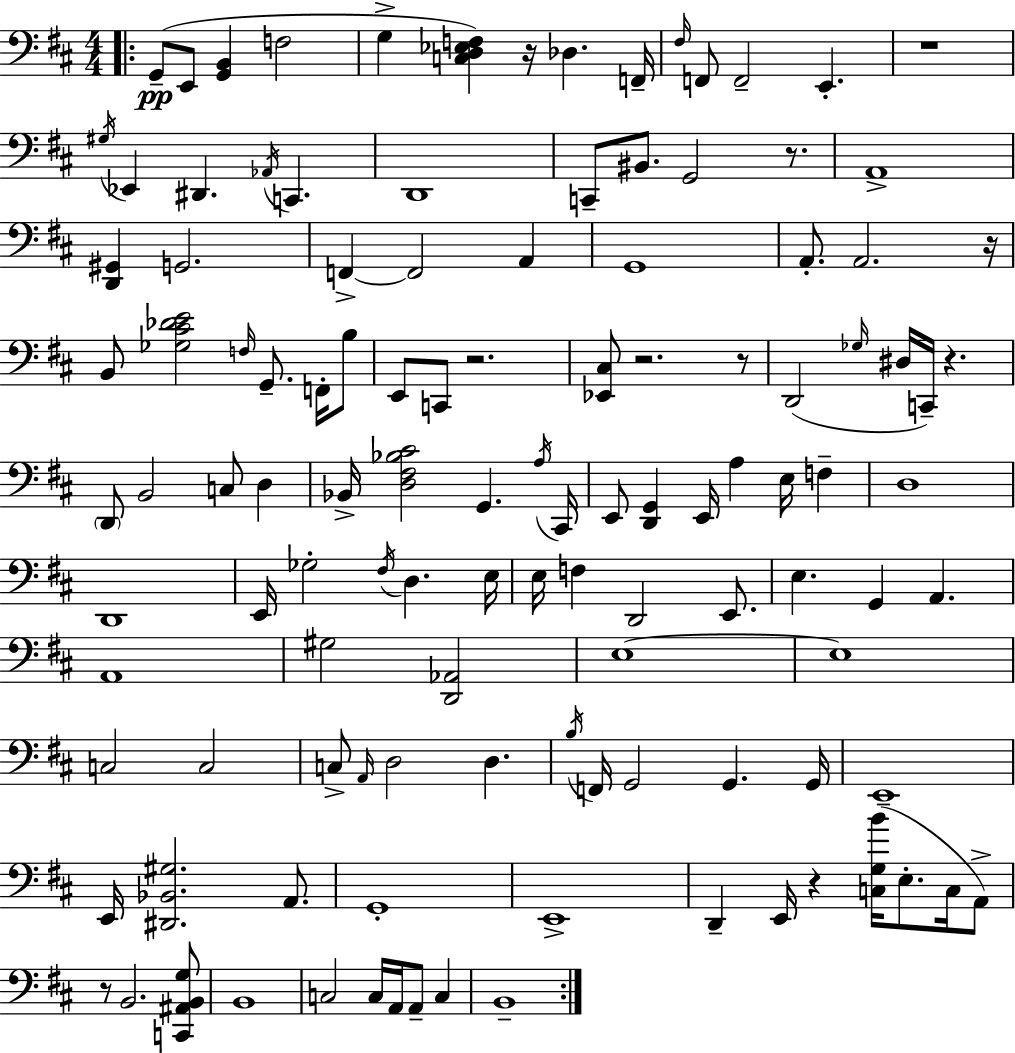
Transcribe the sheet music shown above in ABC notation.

X:1
T:
M:4/4
L:1/8
K:D clef=bass
|: (!pp!!tenuto!G,, E,, [G,,B,,]2 =F,4 | !accent!G,2 [=C,D,_E,=F,]2) z/2 _D,3 !tenuto!=F,,/2 | {F,/2} =F,, !tenuto!=F,,4 .E,,3 | z8 |
{/^G,/2} _E,,2 ^D,,3 {/_A,,/2} =C,,3 | D,,8 | !tenuto!=C,, ^B,,3/2 G,,4 z3/2 | !accent!A,,8 |
[D,,^G,,]2 =G,,6 | !accent!=F,,2- =F,,4 A,,2 | G,,8 | .A,,3/2 A,,6 z/2 |
B,, [_G,C_DE]4 {=F,/2} !tenuto!=G,,3/2 .=F,,/2 B, | E,, =C,, z6 | [_E,,C,] z6 z | (D,,4 {_G,/2} ^D,/2 !tenuto!=C,,/2) z3 |
D,, B,,4 =C, D,2 | !accent!_B,,/2 [D,F,_B,C]4 G,,3 {/A,/2} C,,/2 | E,, [D,,G,,]2 E,,/2 A,2 E,/2 !tenuto!=F,2 | D,8 |
D,,8 | E,,/2 ._G,4 {/F,/2} D,3 E,/2 | E,/2 =F,2 D,,4 E,,3/2 | E,3 G,,2 A,,3 |
A,,8 | ^G,4 [D,,_A,,]4 | E,8- | E,8 |
=C,4 =C,4 | !accent!=C, {A,,/2} D,4 D,3 | {/B,/2} =F,,/2 G,,4 G,,3 G,,/2 | !tenuto!E,,8 |
E,,/2 [^D,,_B,,^G,]6 A,,3/2 | .G,,8 | !accent!E,,8 | !tenuto!D,,2 E,,/2 z2 ([=C,G,B]/2 .E,3/2 =C,/2 !accent!A,,) |
z B,,6 [=C,,^A,,B,,G,] | B,,8 | =C,4 =C,/2 A,,/2 !tenuto!A,, =C,2 | !tenuto!B,,8 :|